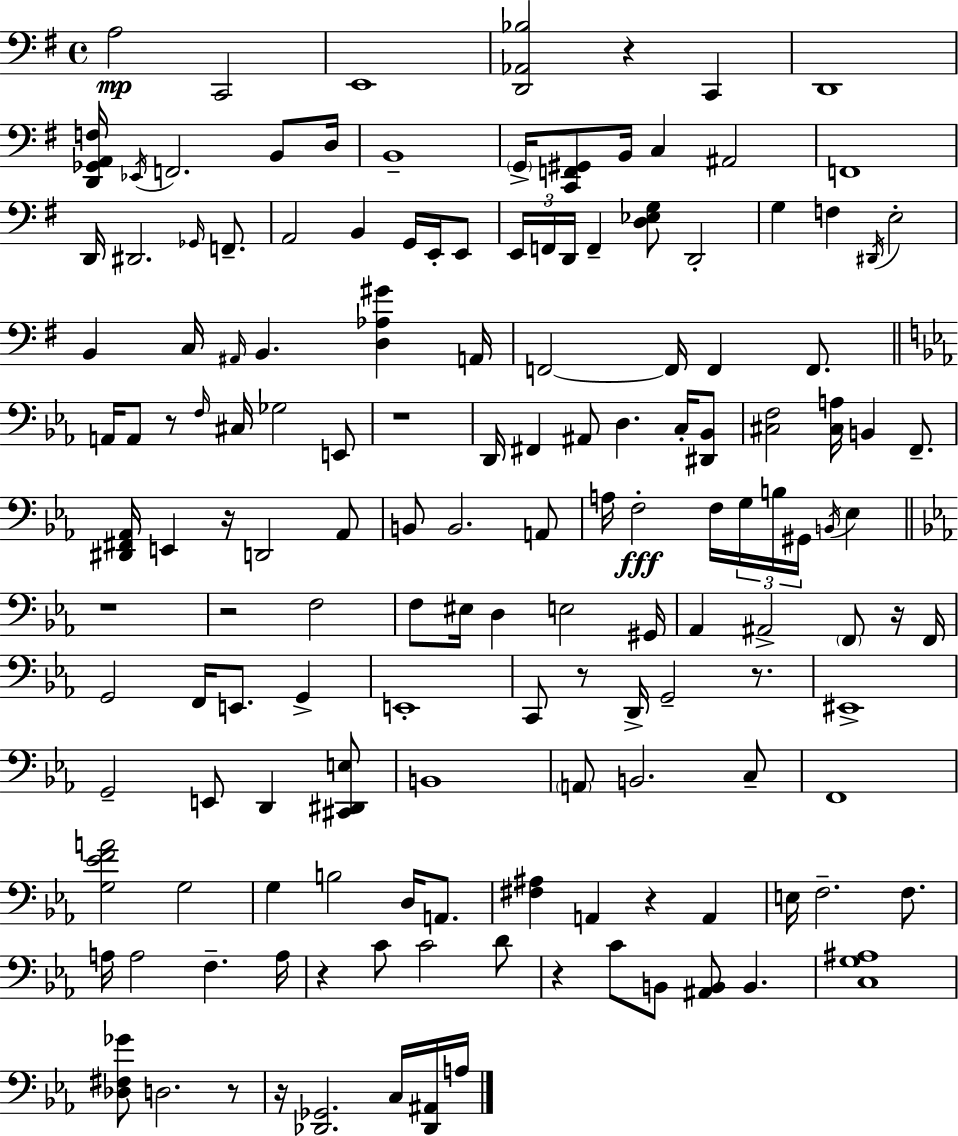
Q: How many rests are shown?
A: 14